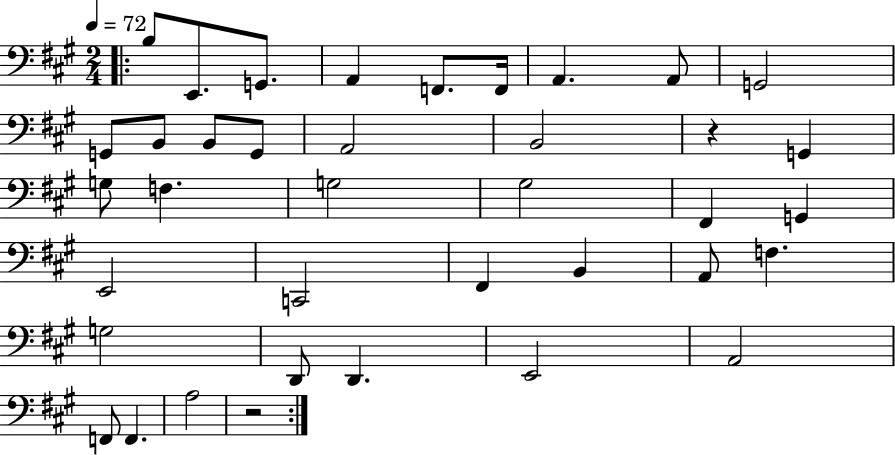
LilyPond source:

{
  \clef bass
  \numericTimeSignature
  \time 2/4
  \key a \major
  \tempo 4 = 72
  \repeat volta 2 { \bar ".|:" b8 e,8. g,8. | a,4 f,8. f,16 | a,4. a,8 | g,2 | \break g,8 b,8 b,8 g,8 | a,2 | b,2 | r4 g,4 | \break g8 f4. | g2 | gis2 | fis,4 g,4 | \break e,2 | c,2 | fis,4 b,4 | a,8 f4. | \break g2 | d,8 d,4. | e,2 | a,2 | \break f,8 f,4. | a2 | r2 | }
}